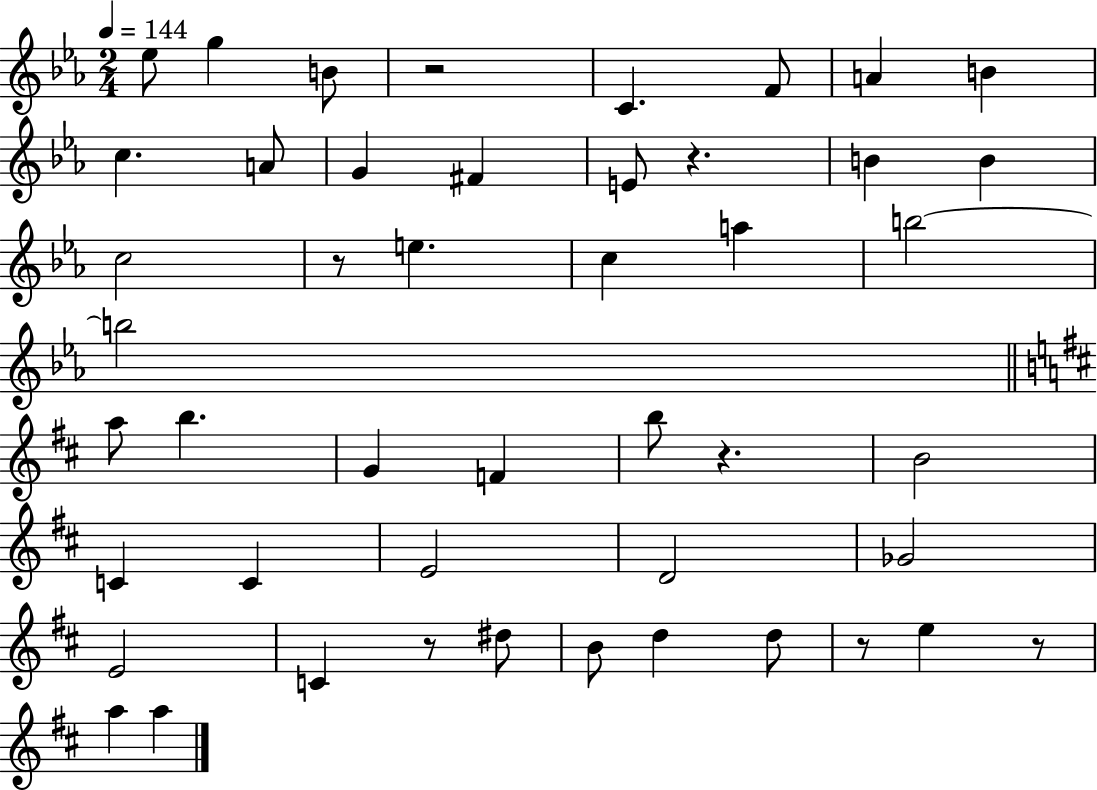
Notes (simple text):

Eb5/e G5/q B4/e R/h C4/q. F4/e A4/q B4/q C5/q. A4/e G4/q F#4/q E4/e R/q. B4/q B4/q C5/h R/e E5/q. C5/q A5/q B5/h B5/h A5/e B5/q. G4/q F4/q B5/e R/q. B4/h C4/q C4/q E4/h D4/h Gb4/h E4/h C4/q R/e D#5/e B4/e D5/q D5/e R/e E5/q R/e A5/q A5/q